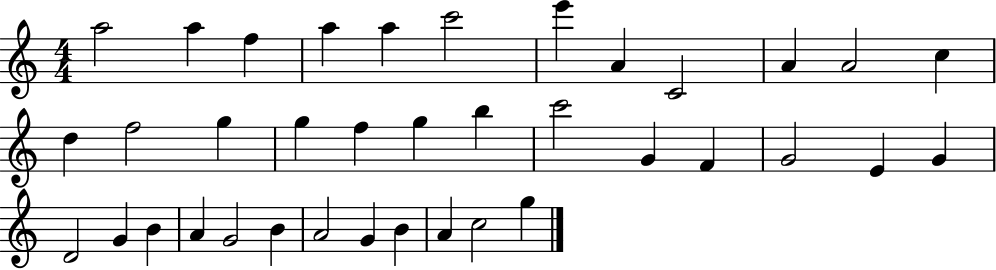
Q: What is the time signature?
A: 4/4